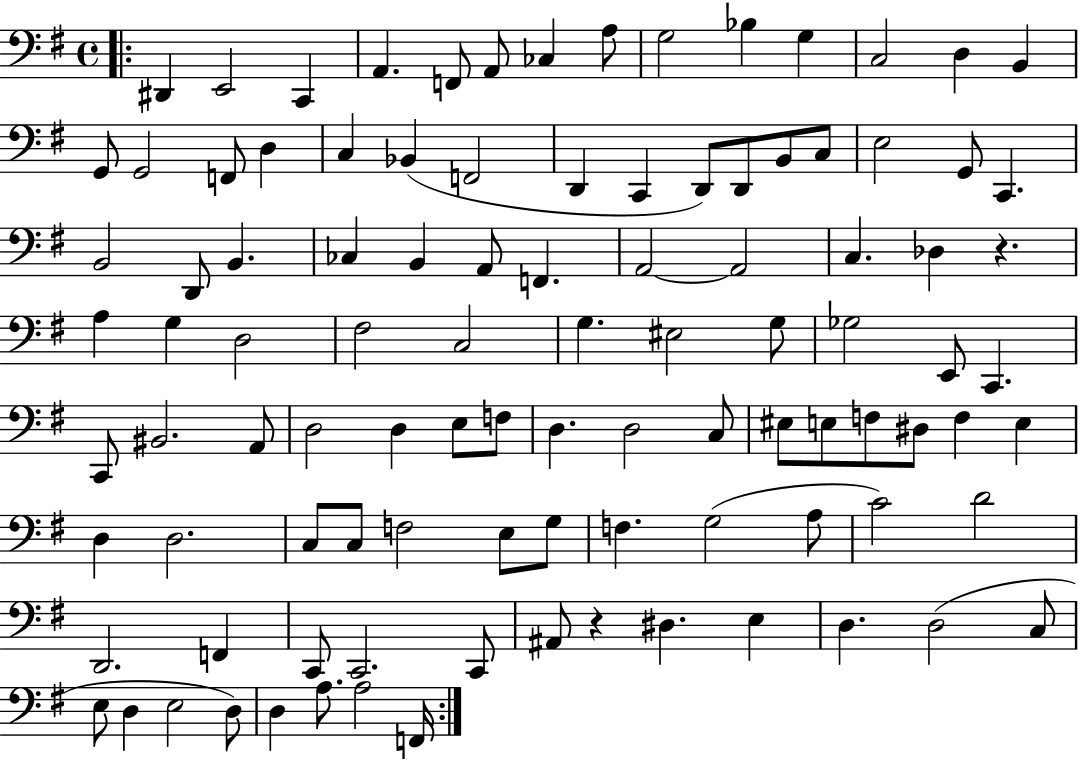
{
  \clef bass
  \time 4/4
  \defaultTimeSignature
  \key g \major
  \repeat volta 2 { \bar ".|:" dis,4 e,2 c,4 | a,4. f,8 a,8 ces4 a8 | g2 bes4 g4 | c2 d4 b,4 | \break g,8 g,2 f,8 d4 | c4 bes,4( f,2 | d,4 c,4 d,8) d,8 b,8 c8 | e2 g,8 c,4. | \break b,2 d,8 b,4. | ces4 b,4 a,8 f,4. | a,2~ a,2 | c4. des4 r4. | \break a4 g4 d2 | fis2 c2 | g4. eis2 g8 | ges2 e,8 c,4. | \break c,8 bis,2. a,8 | d2 d4 e8 f8 | d4. d2 c8 | eis8 e8 f8 dis8 f4 e4 | \break d4 d2. | c8 c8 f2 e8 g8 | f4. g2( a8 | c'2) d'2 | \break d,2. f,4 | c,8 c,2. c,8 | ais,8 r4 dis4. e4 | d4. d2( c8 | \break e8 d4 e2 d8) | d4 a8. a2 f,16 | }
}